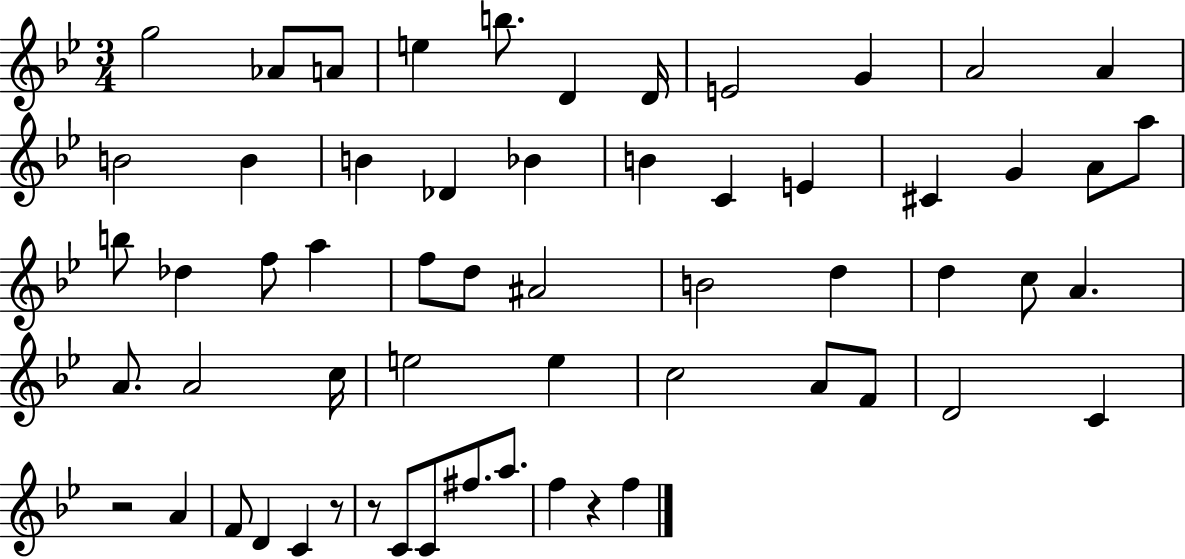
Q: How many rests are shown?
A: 4